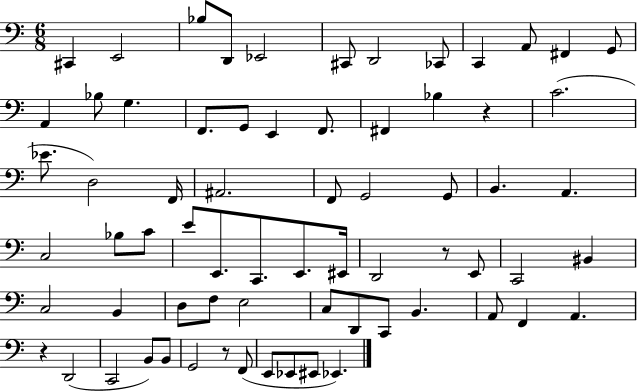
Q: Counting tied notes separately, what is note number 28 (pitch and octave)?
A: G2